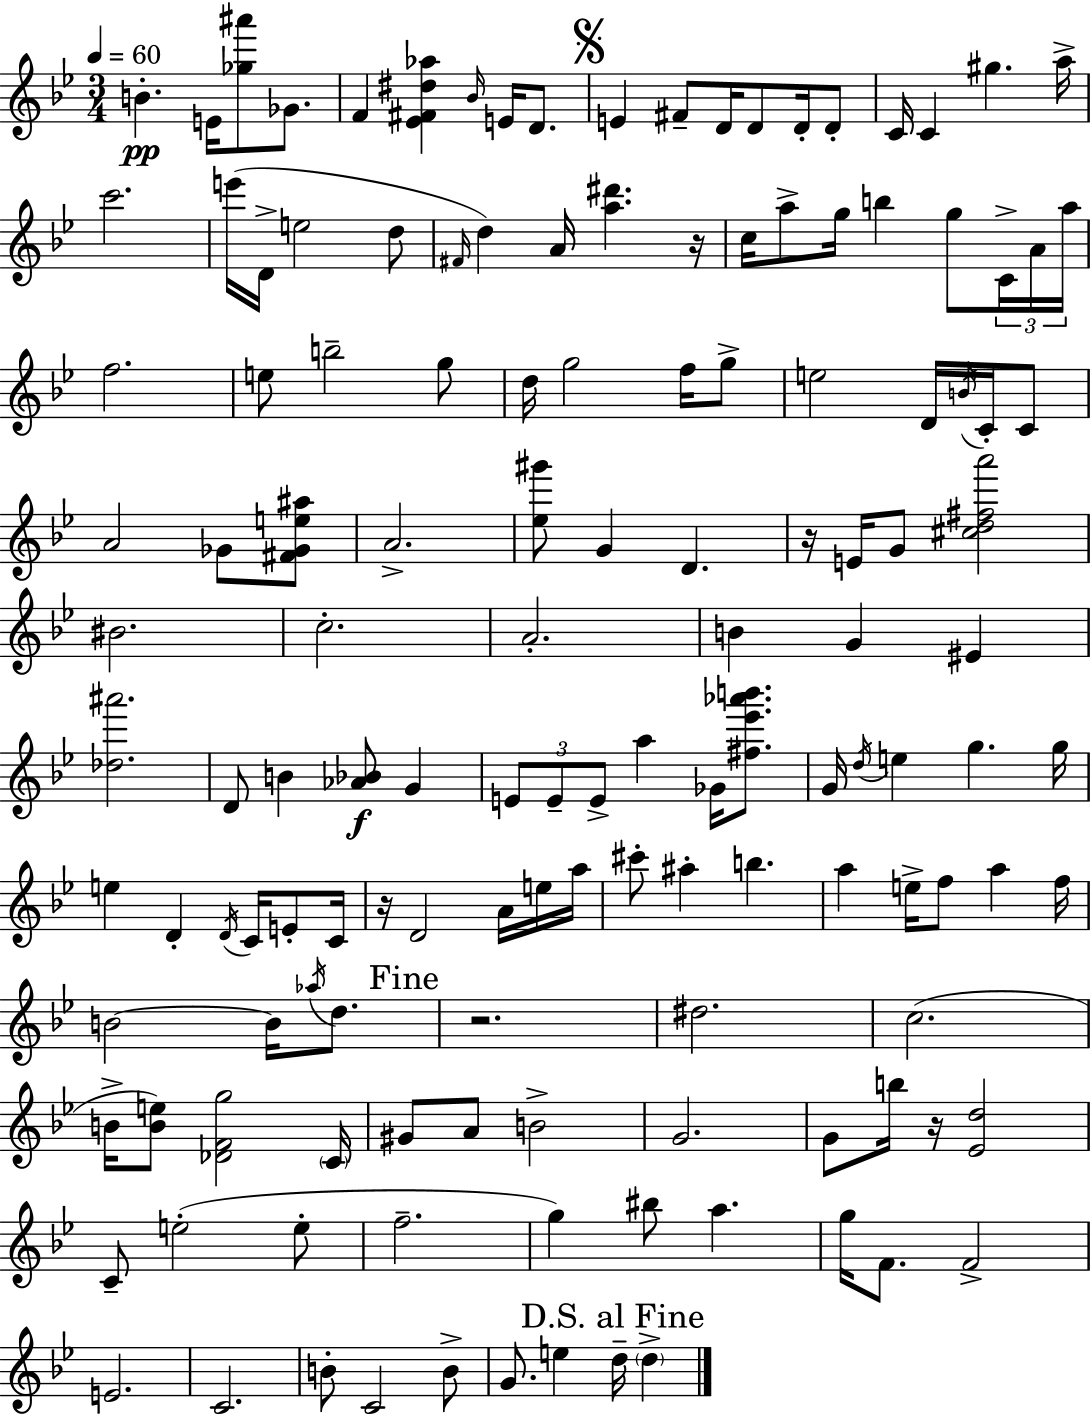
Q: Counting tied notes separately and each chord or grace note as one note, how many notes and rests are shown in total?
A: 140